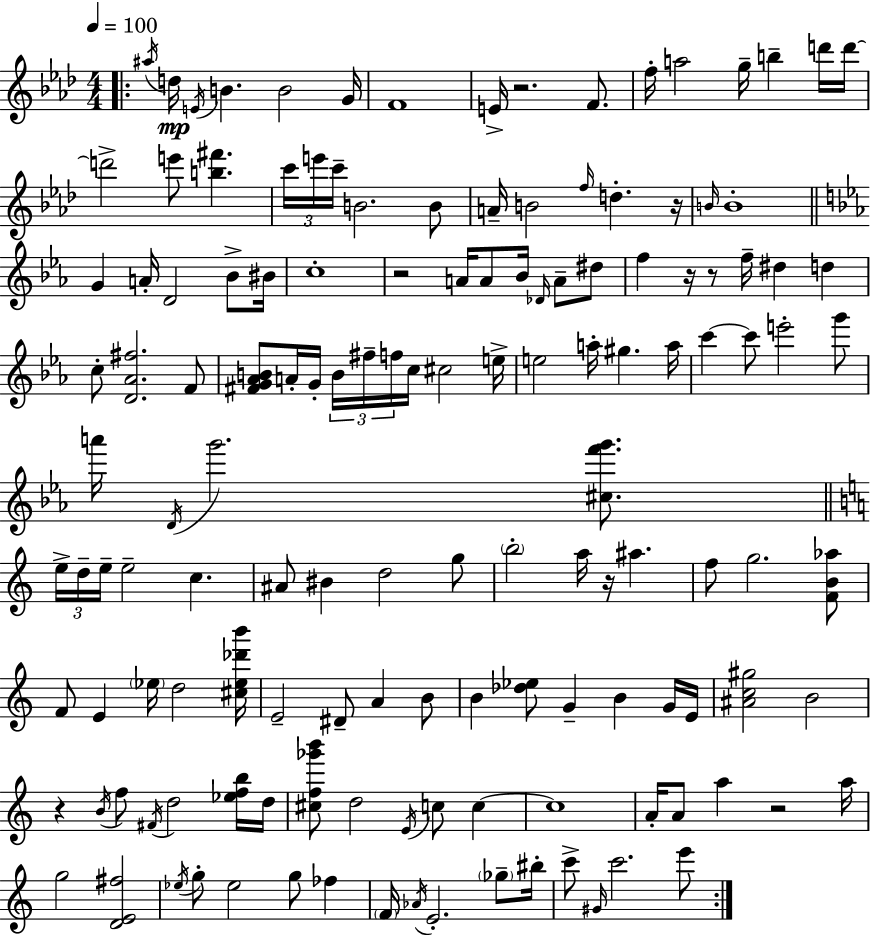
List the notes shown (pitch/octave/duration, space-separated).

{A#5/s} D5/s {E4/s} B4/q. B4/h G4/s F4/w E4/s R/h. F4/e. F5/s A5/h G5/s B5/q D6/s D6/s D6/h E6/e [B5,F#6]/q. 3(C6/s E6/s C6/s) B4/h. B4/e A4/s B4/h {F5/s} D5/q. R/s {B4/s} B4/w G4/q A4/s D4/h Bb4/e B#4/s C5/w R/h A4/s A4/e Bb4/s {Db4/s} A4/e D#5/e F5/q R/s R/e F5/s D#5/q D5/q C5/e [D4,Ab4,F#5]/h. F4/e [F#4,G4,Ab4,B4]/e A4/s G4/s 3(B4/s F#5/s F5/s) C5/s C#5/h E5/s E5/h A5/s G#5/q. A5/s C6/q C6/e E6/h G6/e A6/s {D4/s} G6/h. [C#5,F6,G6]/e. 3(E5/s D5/s E5/s) E5/h C5/q. A#4/e B#4/q D5/h G5/e B5/h A5/s R/s A#5/q. F5/e G5/h. [F4,B4,Ab5]/e F4/e E4/q Eb5/s D5/h [C#5,Eb5,Db6,B6]/s E4/h D#4/e A4/q B4/e B4/q [Db5,Eb5]/e G4/q B4/q G4/s E4/s [A#4,C5,G#5]/h B4/h R/q {B4/s} F5/e {F#4/s} D5/h [Eb5,F5,B5]/s D5/s [C#5,F5,Gb6,B6]/e D5/h {E4/s} C5/e C5/q C5/w A4/s A4/e A5/q R/h A5/s G5/h [D4,E4,F#5]/h {Eb5/s} G5/e Eb5/h G5/e Fb5/q F4/s {Ab4/s} E4/h. Gb5/e B#5/s C6/e {G#4/s} C6/h. E6/e